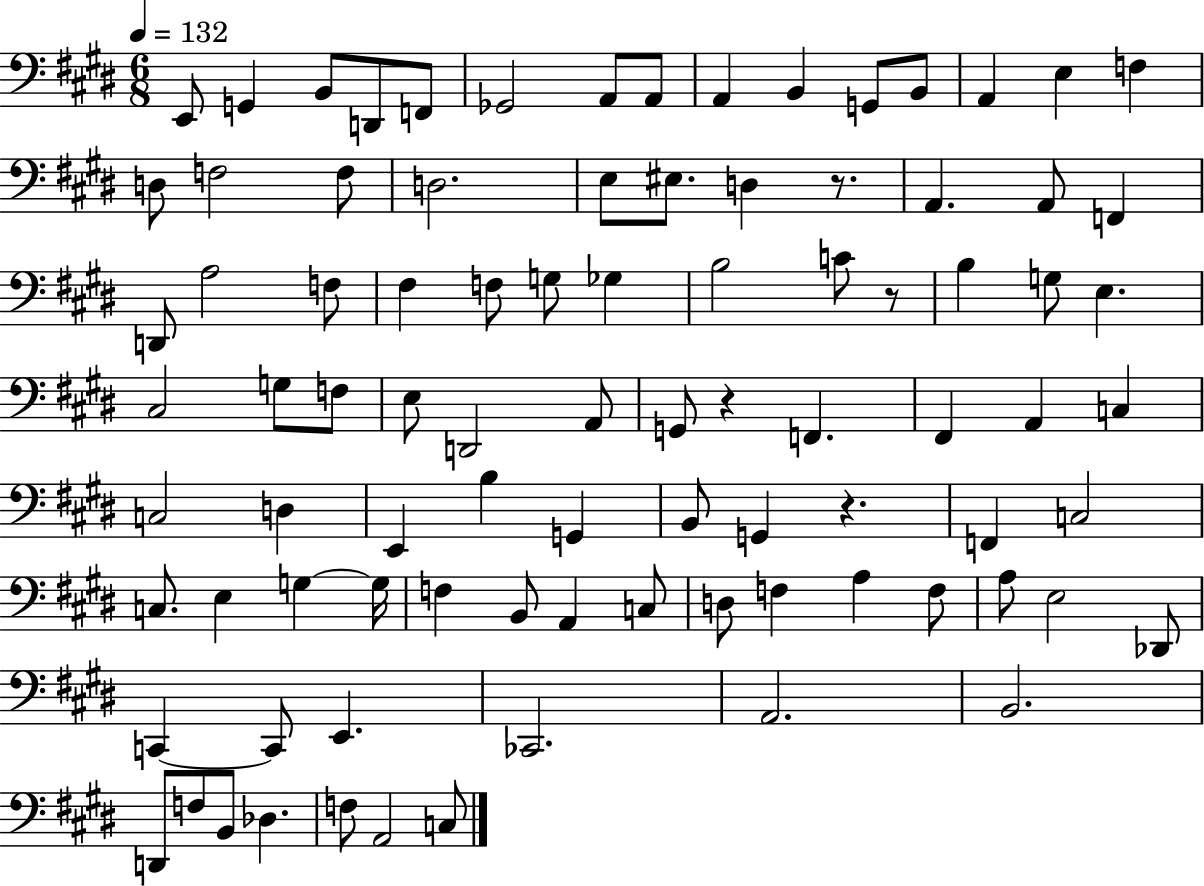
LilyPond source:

{
  \clef bass
  \numericTimeSignature
  \time 6/8
  \key e \major
  \tempo 4 = 132
  e,8 g,4 b,8 d,8 f,8 | ges,2 a,8 a,8 | a,4 b,4 g,8 b,8 | a,4 e4 f4 | \break d8 f2 f8 | d2. | e8 eis8. d4 r8. | a,4. a,8 f,4 | \break d,8 a2 f8 | fis4 f8 g8 ges4 | b2 c'8 r8 | b4 g8 e4. | \break cis2 g8 f8 | e8 d,2 a,8 | g,8 r4 f,4. | fis,4 a,4 c4 | \break c2 d4 | e,4 b4 g,4 | b,8 g,4 r4. | f,4 c2 | \break c8. e4 g4~ g16 | f4 b,8 a,4 c8 | d8 f4 a4 f8 | a8 e2 des,8 | \break c,4~ c,8 e,4. | ces,2. | a,2. | b,2. | \break d,8 f8 b,8 des4. | f8 a,2 c8 | \bar "|."
}